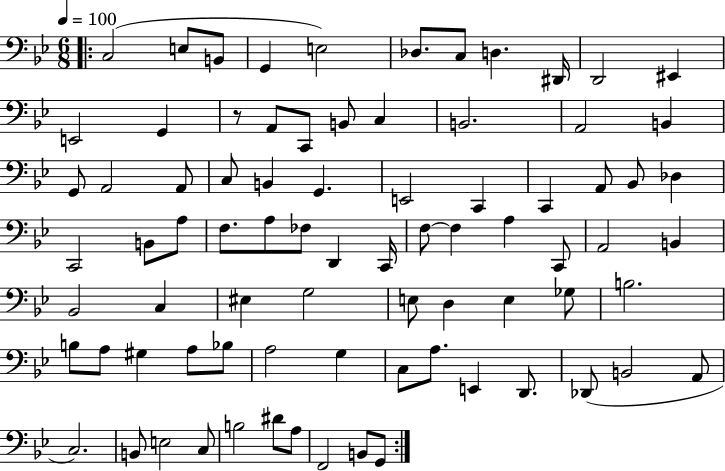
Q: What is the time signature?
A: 6/8